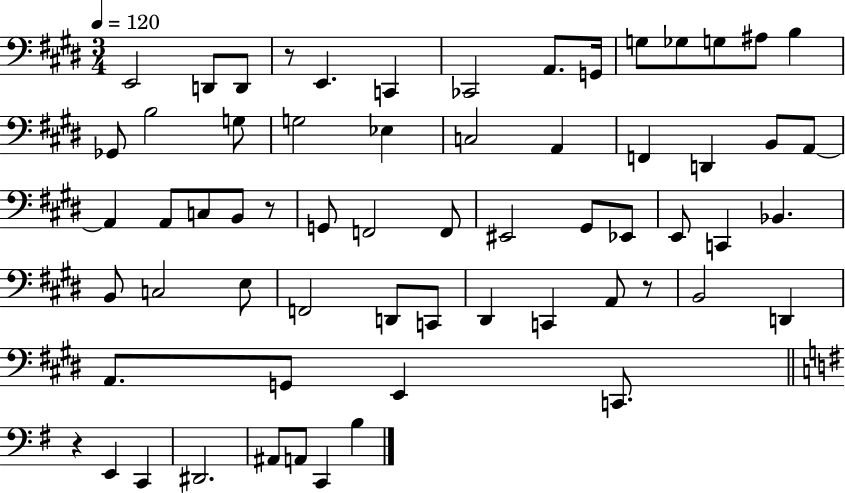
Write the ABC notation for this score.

X:1
T:
M:3/4
L:1/8
Q:1/4=120
K:E clef=bass
E,,4 =D,, =D,, | z E,,3 =C,,2 | _C,,4 A,,3/2 =G,,/2 | =G, _G, =G, ^A, B,2 |
_G,, B,4 =G, | =G,4 _E,2 | =C,4 A,,2 | =F,,2 =D,,2 B,, A,,- |
A,,2 A,, =C, B,, z | =G,, =F,,4 =F,, | ^E,,4 G,, _E,, | E,, =C,,2 _B,,3 |
B,, =C,4 E, | =F,,4 =D,, =C,, | D,,2 =C,,2 A,, z | B,,4 =D,,2 |
A,,3/2 =G,, E,,2 =C,,3/2 ||
K:Em clef=bass
z2 E,,2 C,,2 | ^D,,6 | ^A,, =A,, C,,2 B,2 |]